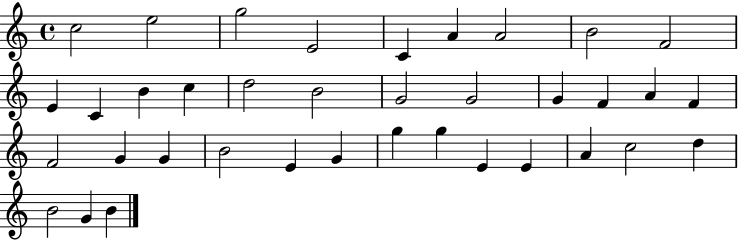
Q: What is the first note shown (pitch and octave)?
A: C5